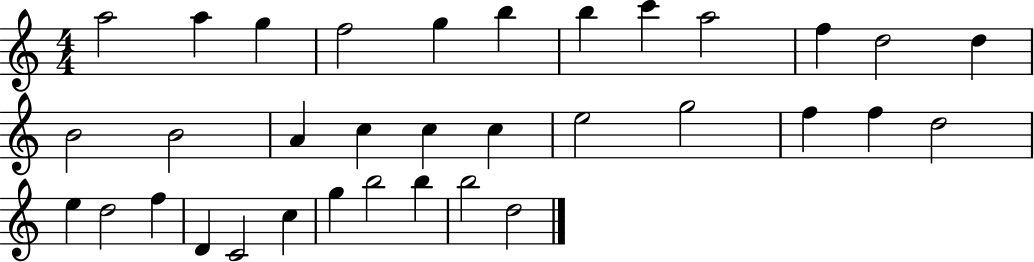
X:1
T:
M:4/4
L:1/8
K:C
a4 a2 g2 | f4 g2 b2 | b2 c'2 a4 | f2 d4 d2 |
B4 B4 | A2 c2 c2 c2 | e4 g4 | f2 f2 d4 |
e2 d4 f2 | D2 C4 c2 | g2 b4 b2 | b4 d4 |]